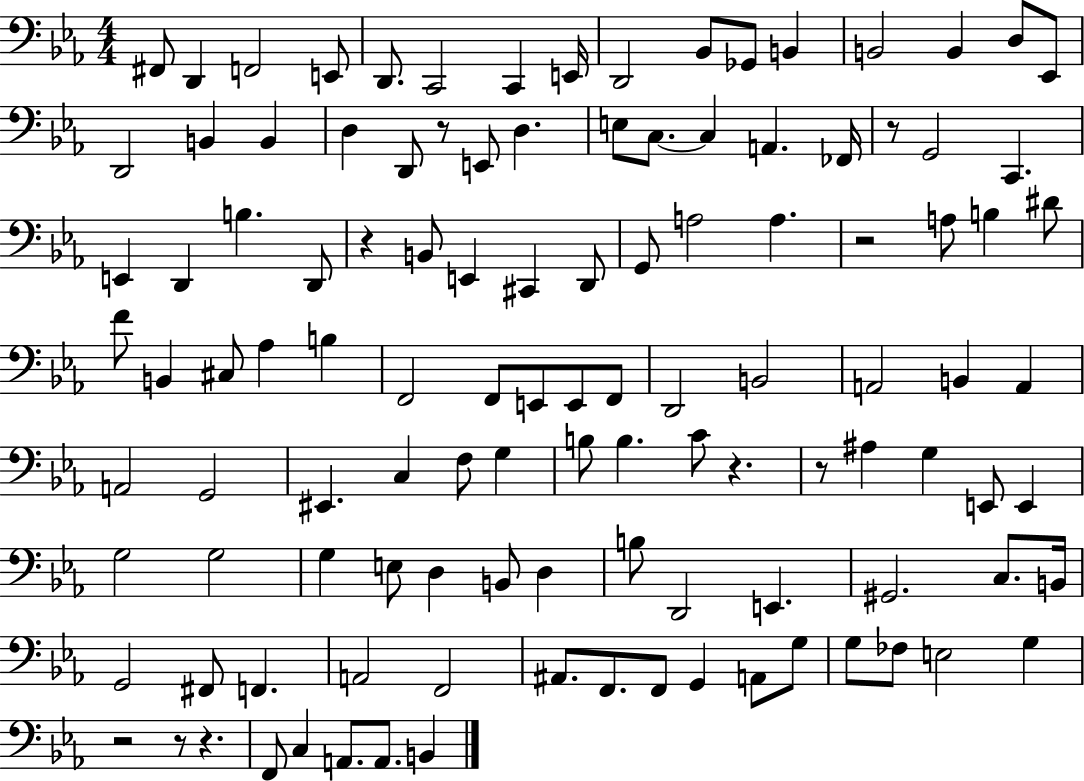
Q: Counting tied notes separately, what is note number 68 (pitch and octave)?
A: C4